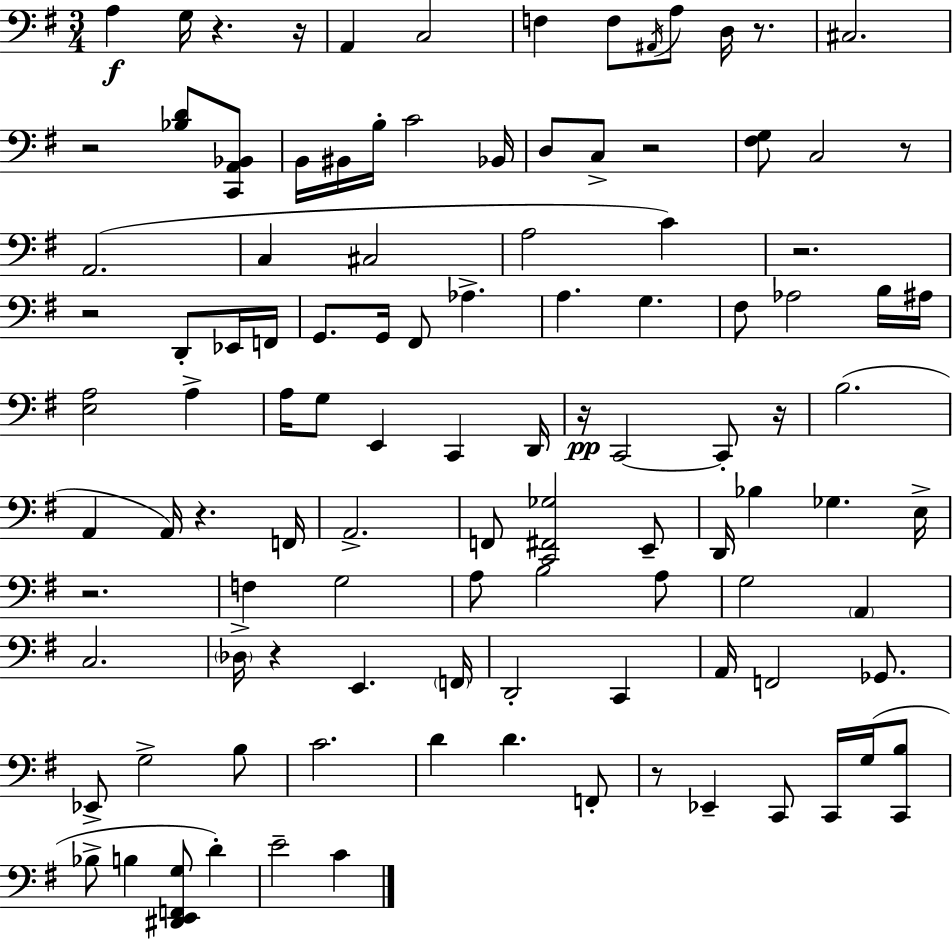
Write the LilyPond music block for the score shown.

{
  \clef bass
  \numericTimeSignature
  \time 3/4
  \key g \major
  a4\f g16 r4. r16 | a,4 c2 | f4 f8 \acciaccatura { ais,16 } a8 d16 r8. | cis2. | \break r2 <bes d'>8 <c, a, bes,>8 | b,16 bis,16 b16-. c'2 bes,16 | d8 c8-> r2 | <fis g>8 c2 r8 | \break a,2.( | c4 cis2 | a2 c'4) | r2. | \break r2 d,8-. ees,16 f,16 | g,8. g,16 fis,8 aes4.-> | a4. g4. | fis8 aes2 b16 ais16 | \break <e a>2 a4-> | a16 g8 e,4 c,4 d,16 | r16\pp c,2~ c,8-. r16 | b2.( | \break a,4 a,16) r4. f,16 | a,2.-> | f,8 <c, fis, ges>2 e,8-- | d,16 bes4 ges4. e16-> | \break r2. | f4 g2 | a8 b2 a8 | g2 \parenthesize a,4 | \break c2. | \parenthesize des16-> r4 e,4. \parenthesize f,16 | d,2-. c,4 | a,16 f,2 ges,8. | \break ees,8-> g2-> b8 | c'2. | d'4 d'4. f,8-. | r8 ees,4-- c,8 c,16 g16( <c, b>8 | \break bes8-> b4 <dis, e, f, g>8 d'4-.) | e'2-- c'4 | \bar "|."
}